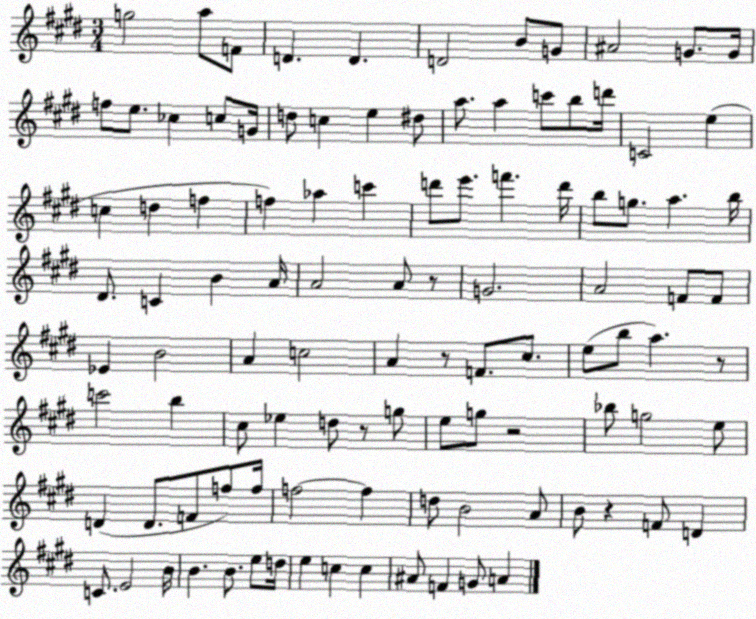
X:1
T:
M:3/4
L:1/8
K:E
=g4 a =F | =D3 =D3 | =D4 B =G | ^A4 =G3/2 =G/2 |
=f e3/2 _c2 =c =G/2 | =d =c2 e2 ^d | a3/2 a2 =c' b =d'/2 | =C4 (e2 |
=c2 =d2 =f2 | =f2) _a2 =c'2 | =d' e'3/2 =f'3 =d'/2 | b =g3/2 a3 b/2 |
D3/2 =C2 B2 A/2 | A4 A z | =G6 | A4 =F =F |
_E2 B4 | A2 =c4 | A2 z =F3/2 c3/2 | (e b a3) z |
=c'4 b2 | c _e2 =d z =g | e =g z4 | _b =g4 e |
(=D2 =D3/2 =F =f) =f/2 | =f4- =f2 | =d B4 A | B z2 =F =D2 |
=C3/2 E4 B/2 | B3 B3/2 e =d/2 | e2 =c2 =c2 | ^A =F2 =G =A2 |]